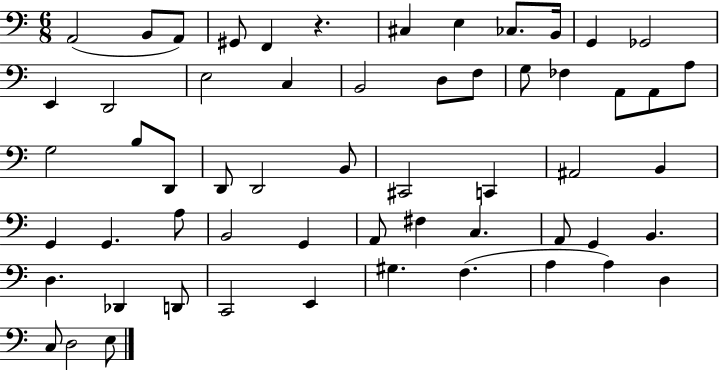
A2/h B2/e A2/e G#2/e F2/q R/q. C#3/q E3/q Cb3/e. B2/s G2/q Gb2/h E2/q D2/h E3/h C3/q B2/h D3/e F3/e G3/e Fb3/q A2/e A2/e A3/e G3/h B3/e D2/e D2/e D2/h B2/e C#2/h C2/q A#2/h B2/q G2/q G2/q. A3/e B2/h G2/q A2/e F#3/q C3/q. A2/e G2/q B2/q. D3/q. Db2/q D2/e C2/h E2/q G#3/q. F3/q. A3/q A3/q D3/q C3/e D3/h E3/e